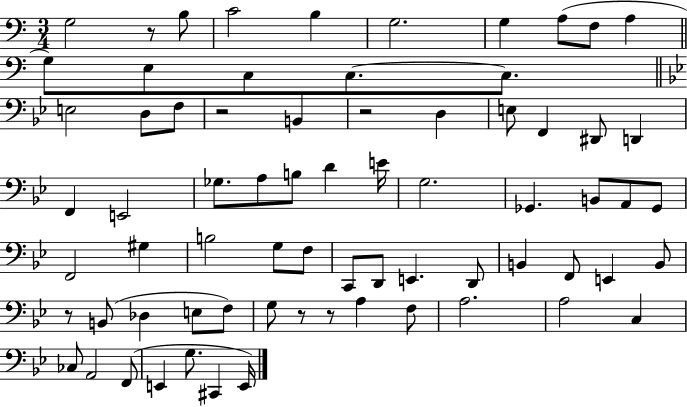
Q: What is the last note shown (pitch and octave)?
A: E2